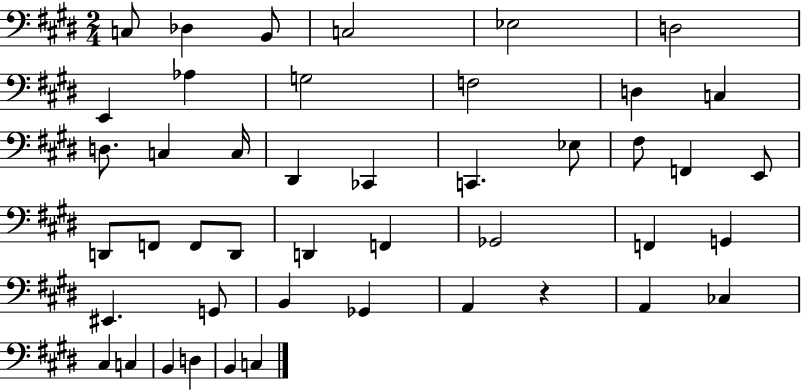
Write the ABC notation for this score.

X:1
T:
M:2/4
L:1/8
K:E clef=bass
=C, _D,2 B,, | =C,4 | _E,4 | =D,4 |
E,,2 _A,2 | =G,4 | =F,4 | =D,2 =C,2 |
=D,3/2 =C,2 =C,/2 | D,,2 _C,,2 | =C,,3 _E, | F, =F,,2 E,, |
=D,, =F,, =F,, =D,, | =D,,2 =F,,2 | _G,,4 | =F,,2 =G,,2 |
^E,,3 =G,, | B,,2 _G,,2 | A,,2 z2 | A,,2 _C,2 |
C,2 =C,2 | B,,2 =D,2 | B,,2 =C,2 |]